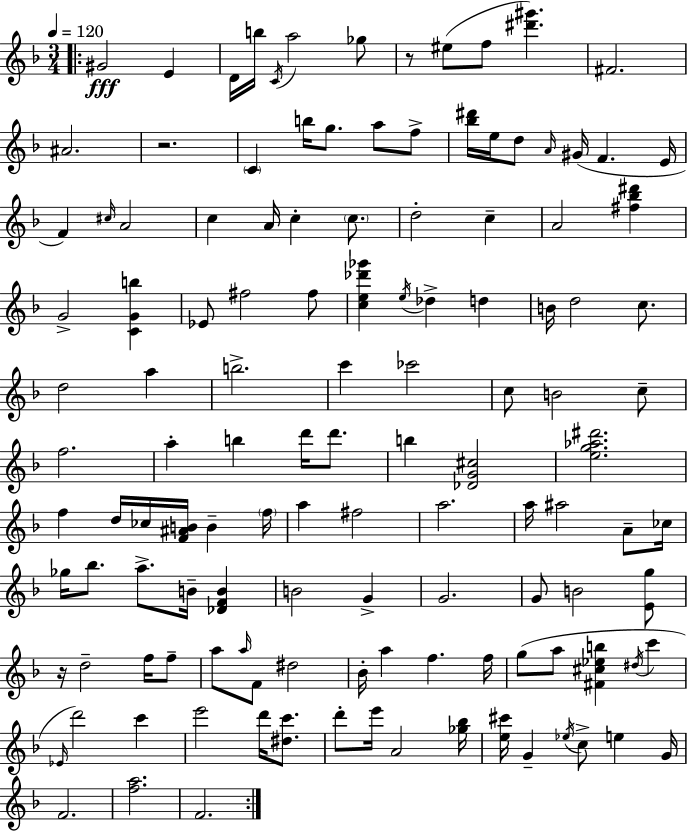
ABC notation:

X:1
T:
M:3/4
L:1/8
Q:1/4=120
K:Dm
|: !fff!^G4 E2 | D/2 =b/2 {/C/2} a4 _g | z (^e f [^d'^g']3) | ^F6 |
^A6 | z6 | C2 =b/2 g3/2 a !accent!f | [b^d']/2 e/2 =d {A/2} (^G/2 F3 E/2 |
F2) {^c/2} A4 | c2 A/2 .c2 c3/2 | .d4 !tenuto!c2 | A4 [^fb^d']2 |
!accent!G4 [CG=b]2 | _E ^f4 ^f | [ce_d'_g']2 {/e/2} !accent!_d2 =d2 | =B/2 d4 c3/2 |
d4 a2 | !accent!=b6 | c'2 _c'4 | c =B4 !tenuto!c |
f6 | .a2 =b2 d'/2 d'3/2 | =b2 [_DG^c]4 | [eg_a^d']6 |
f2 d/2 _c/2 [F^A=B]/2 !tenuto!=B2 f/2 | a2 ^f4 | a6 | a/2 ^a4 !tenuto!=A _c/2 |
_g/2 b3/2 !accent!a3/2 !tenuto!=B/2 [_DF=B]2 | =B4 !accent!G2 | G6 | G =B4 [Eg] |
z/2 !tenuto!d4 f/2 !tenuto!f | a {a/2} F ^d4 | .B/2 a2 f3 f/2 | (g a [^F^c_e=b]2 {/^d/2} =c'2 |
{_E/2} d'4) c'2 | e'4 d'/2 [^dc']3/2 | .d' e'/2 A4 [_gb]/2 | [e^c']/2 !tenuto!G2 {/_e/2} !accent!=c =e2 G/2 |
F6 | [fa]6 | F6 :|